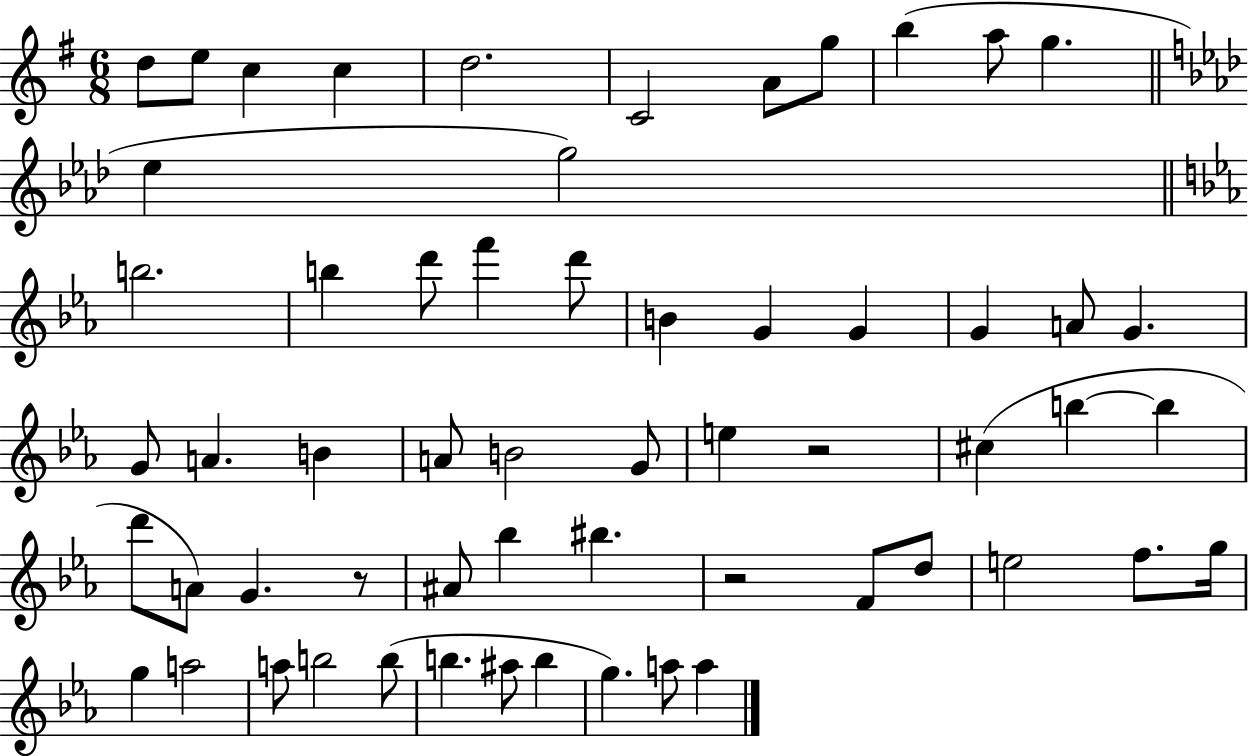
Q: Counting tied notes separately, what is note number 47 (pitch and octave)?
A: A5